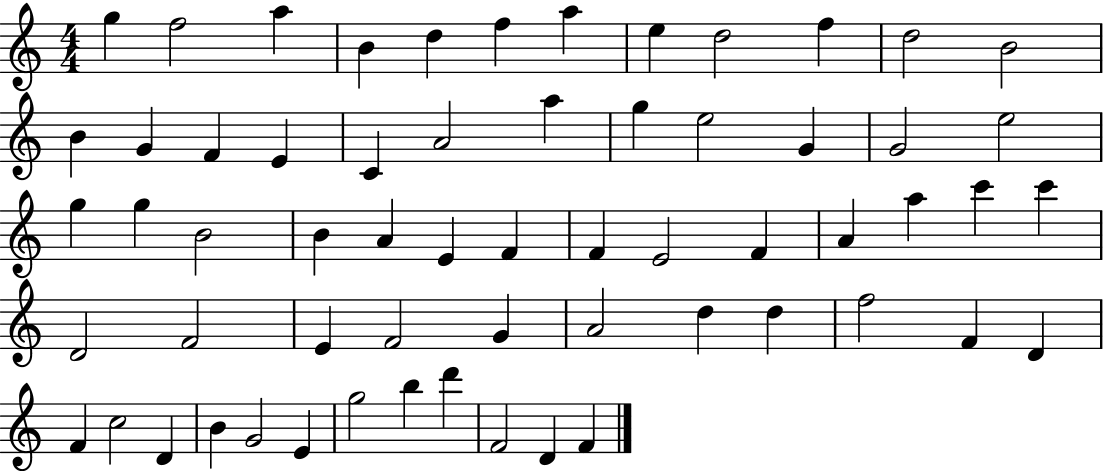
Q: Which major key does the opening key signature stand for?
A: C major